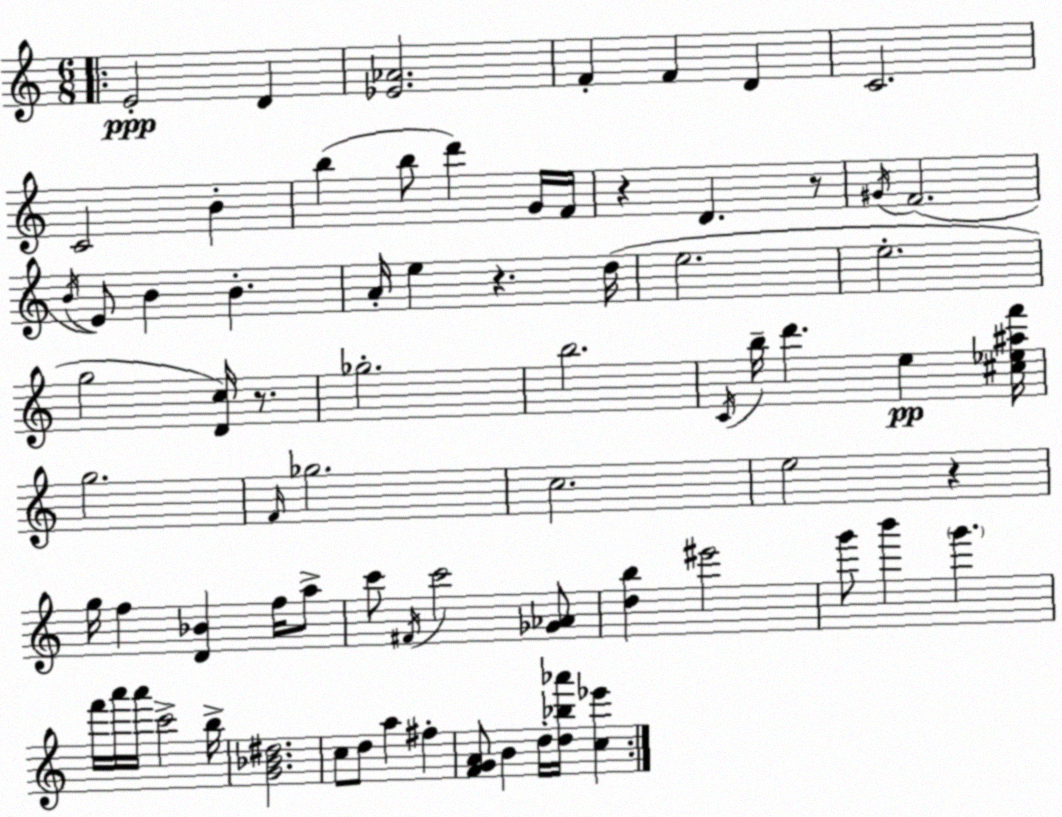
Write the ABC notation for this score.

X:1
T:
M:6/8
L:1/8
K:C
|: !ppp!.E4 D2 | [_E_A]6 | .F2 F2 D2 | C6 |
C4 .B2 | (b2 b d'2) G/2 F/2 | z2 D3 z | {/^G/2} (F6 |
{/B/2} E) B2 .B3 | .A/2 e2 z3 (d/2 | e6 | .e6 |
g4 [Dc]/2) z3/2 | ._g6 | b6 | {/C/2} !tenuto!b/2 d'3 !pp!e2 [^c_e^af']/2 |
g6 | {F/2} _g6 | c6 | e4 z2 |
g/2 f2 [D_B]2 f/2 !accent!a | c' {/^F/2} c'4 [_G_A] | [db]2 ^e'4 | g' b'2 g'3 |
f'/2 a'/2 a'/2 !accent!c'4 !accent!b/2 | [G_B^d]6 | c d a2 .^f2 | [FGA] B2 .d/2 [d_b_a']/2 [c_e']2 :|